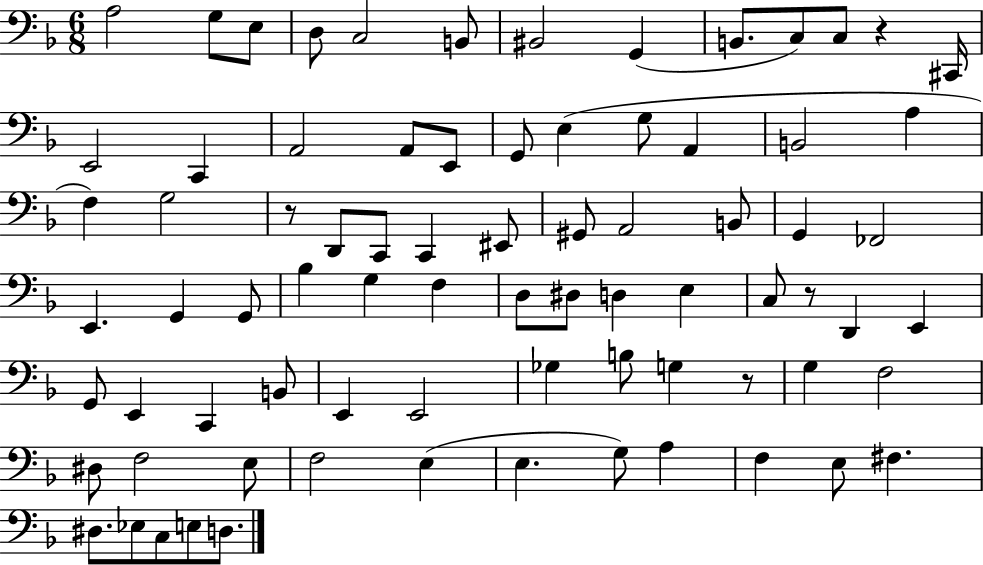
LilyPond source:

{
  \clef bass
  \numericTimeSignature
  \time 6/8
  \key f \major
  a2 g8 e8 | d8 c2 b,8 | bis,2 g,4( | b,8. c8) c8 r4 cis,16 | \break e,2 c,4 | a,2 a,8 e,8 | g,8 e4( g8 a,4 | b,2 a4 | \break f4) g2 | r8 d,8 c,8 c,4 eis,8 | gis,8 a,2 b,8 | g,4 fes,2 | \break e,4. g,4 g,8 | bes4 g4 f4 | d8 dis8 d4 e4 | c8 r8 d,4 e,4 | \break g,8 e,4 c,4 b,8 | e,4 e,2 | ges4 b8 g4 r8 | g4 f2 | \break dis8 f2 e8 | f2 e4( | e4. g8) a4 | f4 e8 fis4. | \break dis8. ees8 c8 e8 d8. | \bar "|."
}